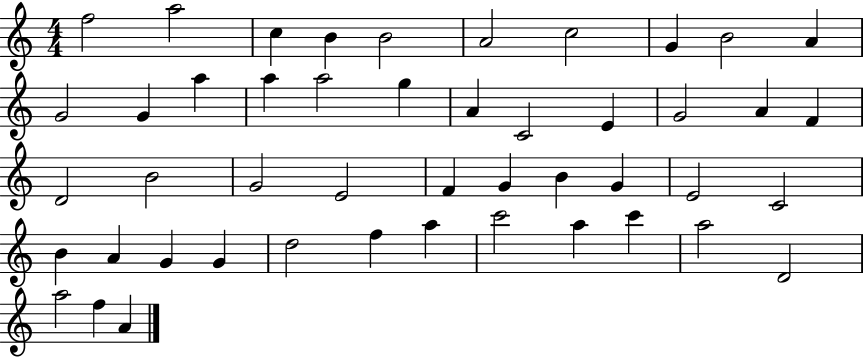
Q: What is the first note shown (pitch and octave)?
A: F5